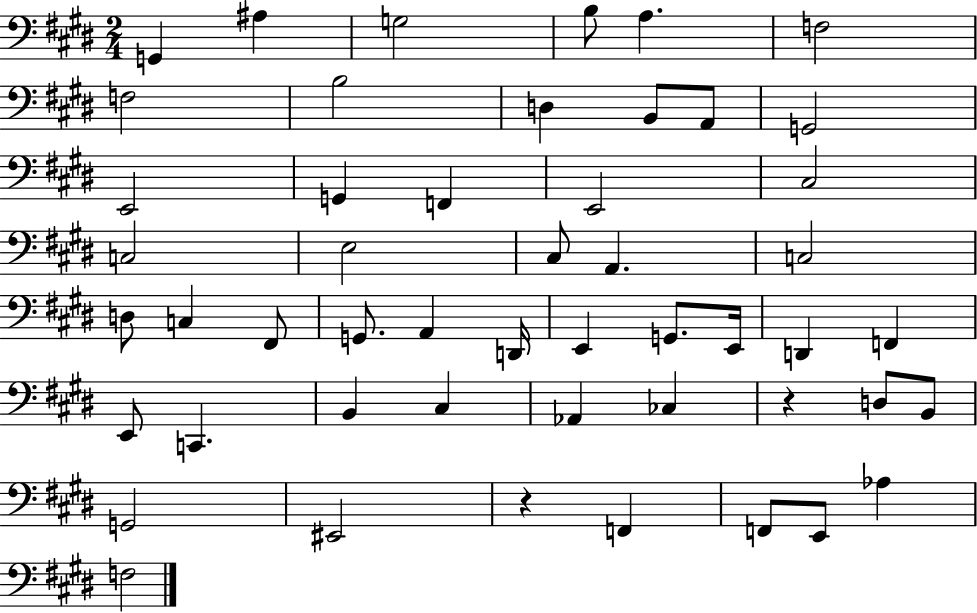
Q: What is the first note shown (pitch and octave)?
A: G2